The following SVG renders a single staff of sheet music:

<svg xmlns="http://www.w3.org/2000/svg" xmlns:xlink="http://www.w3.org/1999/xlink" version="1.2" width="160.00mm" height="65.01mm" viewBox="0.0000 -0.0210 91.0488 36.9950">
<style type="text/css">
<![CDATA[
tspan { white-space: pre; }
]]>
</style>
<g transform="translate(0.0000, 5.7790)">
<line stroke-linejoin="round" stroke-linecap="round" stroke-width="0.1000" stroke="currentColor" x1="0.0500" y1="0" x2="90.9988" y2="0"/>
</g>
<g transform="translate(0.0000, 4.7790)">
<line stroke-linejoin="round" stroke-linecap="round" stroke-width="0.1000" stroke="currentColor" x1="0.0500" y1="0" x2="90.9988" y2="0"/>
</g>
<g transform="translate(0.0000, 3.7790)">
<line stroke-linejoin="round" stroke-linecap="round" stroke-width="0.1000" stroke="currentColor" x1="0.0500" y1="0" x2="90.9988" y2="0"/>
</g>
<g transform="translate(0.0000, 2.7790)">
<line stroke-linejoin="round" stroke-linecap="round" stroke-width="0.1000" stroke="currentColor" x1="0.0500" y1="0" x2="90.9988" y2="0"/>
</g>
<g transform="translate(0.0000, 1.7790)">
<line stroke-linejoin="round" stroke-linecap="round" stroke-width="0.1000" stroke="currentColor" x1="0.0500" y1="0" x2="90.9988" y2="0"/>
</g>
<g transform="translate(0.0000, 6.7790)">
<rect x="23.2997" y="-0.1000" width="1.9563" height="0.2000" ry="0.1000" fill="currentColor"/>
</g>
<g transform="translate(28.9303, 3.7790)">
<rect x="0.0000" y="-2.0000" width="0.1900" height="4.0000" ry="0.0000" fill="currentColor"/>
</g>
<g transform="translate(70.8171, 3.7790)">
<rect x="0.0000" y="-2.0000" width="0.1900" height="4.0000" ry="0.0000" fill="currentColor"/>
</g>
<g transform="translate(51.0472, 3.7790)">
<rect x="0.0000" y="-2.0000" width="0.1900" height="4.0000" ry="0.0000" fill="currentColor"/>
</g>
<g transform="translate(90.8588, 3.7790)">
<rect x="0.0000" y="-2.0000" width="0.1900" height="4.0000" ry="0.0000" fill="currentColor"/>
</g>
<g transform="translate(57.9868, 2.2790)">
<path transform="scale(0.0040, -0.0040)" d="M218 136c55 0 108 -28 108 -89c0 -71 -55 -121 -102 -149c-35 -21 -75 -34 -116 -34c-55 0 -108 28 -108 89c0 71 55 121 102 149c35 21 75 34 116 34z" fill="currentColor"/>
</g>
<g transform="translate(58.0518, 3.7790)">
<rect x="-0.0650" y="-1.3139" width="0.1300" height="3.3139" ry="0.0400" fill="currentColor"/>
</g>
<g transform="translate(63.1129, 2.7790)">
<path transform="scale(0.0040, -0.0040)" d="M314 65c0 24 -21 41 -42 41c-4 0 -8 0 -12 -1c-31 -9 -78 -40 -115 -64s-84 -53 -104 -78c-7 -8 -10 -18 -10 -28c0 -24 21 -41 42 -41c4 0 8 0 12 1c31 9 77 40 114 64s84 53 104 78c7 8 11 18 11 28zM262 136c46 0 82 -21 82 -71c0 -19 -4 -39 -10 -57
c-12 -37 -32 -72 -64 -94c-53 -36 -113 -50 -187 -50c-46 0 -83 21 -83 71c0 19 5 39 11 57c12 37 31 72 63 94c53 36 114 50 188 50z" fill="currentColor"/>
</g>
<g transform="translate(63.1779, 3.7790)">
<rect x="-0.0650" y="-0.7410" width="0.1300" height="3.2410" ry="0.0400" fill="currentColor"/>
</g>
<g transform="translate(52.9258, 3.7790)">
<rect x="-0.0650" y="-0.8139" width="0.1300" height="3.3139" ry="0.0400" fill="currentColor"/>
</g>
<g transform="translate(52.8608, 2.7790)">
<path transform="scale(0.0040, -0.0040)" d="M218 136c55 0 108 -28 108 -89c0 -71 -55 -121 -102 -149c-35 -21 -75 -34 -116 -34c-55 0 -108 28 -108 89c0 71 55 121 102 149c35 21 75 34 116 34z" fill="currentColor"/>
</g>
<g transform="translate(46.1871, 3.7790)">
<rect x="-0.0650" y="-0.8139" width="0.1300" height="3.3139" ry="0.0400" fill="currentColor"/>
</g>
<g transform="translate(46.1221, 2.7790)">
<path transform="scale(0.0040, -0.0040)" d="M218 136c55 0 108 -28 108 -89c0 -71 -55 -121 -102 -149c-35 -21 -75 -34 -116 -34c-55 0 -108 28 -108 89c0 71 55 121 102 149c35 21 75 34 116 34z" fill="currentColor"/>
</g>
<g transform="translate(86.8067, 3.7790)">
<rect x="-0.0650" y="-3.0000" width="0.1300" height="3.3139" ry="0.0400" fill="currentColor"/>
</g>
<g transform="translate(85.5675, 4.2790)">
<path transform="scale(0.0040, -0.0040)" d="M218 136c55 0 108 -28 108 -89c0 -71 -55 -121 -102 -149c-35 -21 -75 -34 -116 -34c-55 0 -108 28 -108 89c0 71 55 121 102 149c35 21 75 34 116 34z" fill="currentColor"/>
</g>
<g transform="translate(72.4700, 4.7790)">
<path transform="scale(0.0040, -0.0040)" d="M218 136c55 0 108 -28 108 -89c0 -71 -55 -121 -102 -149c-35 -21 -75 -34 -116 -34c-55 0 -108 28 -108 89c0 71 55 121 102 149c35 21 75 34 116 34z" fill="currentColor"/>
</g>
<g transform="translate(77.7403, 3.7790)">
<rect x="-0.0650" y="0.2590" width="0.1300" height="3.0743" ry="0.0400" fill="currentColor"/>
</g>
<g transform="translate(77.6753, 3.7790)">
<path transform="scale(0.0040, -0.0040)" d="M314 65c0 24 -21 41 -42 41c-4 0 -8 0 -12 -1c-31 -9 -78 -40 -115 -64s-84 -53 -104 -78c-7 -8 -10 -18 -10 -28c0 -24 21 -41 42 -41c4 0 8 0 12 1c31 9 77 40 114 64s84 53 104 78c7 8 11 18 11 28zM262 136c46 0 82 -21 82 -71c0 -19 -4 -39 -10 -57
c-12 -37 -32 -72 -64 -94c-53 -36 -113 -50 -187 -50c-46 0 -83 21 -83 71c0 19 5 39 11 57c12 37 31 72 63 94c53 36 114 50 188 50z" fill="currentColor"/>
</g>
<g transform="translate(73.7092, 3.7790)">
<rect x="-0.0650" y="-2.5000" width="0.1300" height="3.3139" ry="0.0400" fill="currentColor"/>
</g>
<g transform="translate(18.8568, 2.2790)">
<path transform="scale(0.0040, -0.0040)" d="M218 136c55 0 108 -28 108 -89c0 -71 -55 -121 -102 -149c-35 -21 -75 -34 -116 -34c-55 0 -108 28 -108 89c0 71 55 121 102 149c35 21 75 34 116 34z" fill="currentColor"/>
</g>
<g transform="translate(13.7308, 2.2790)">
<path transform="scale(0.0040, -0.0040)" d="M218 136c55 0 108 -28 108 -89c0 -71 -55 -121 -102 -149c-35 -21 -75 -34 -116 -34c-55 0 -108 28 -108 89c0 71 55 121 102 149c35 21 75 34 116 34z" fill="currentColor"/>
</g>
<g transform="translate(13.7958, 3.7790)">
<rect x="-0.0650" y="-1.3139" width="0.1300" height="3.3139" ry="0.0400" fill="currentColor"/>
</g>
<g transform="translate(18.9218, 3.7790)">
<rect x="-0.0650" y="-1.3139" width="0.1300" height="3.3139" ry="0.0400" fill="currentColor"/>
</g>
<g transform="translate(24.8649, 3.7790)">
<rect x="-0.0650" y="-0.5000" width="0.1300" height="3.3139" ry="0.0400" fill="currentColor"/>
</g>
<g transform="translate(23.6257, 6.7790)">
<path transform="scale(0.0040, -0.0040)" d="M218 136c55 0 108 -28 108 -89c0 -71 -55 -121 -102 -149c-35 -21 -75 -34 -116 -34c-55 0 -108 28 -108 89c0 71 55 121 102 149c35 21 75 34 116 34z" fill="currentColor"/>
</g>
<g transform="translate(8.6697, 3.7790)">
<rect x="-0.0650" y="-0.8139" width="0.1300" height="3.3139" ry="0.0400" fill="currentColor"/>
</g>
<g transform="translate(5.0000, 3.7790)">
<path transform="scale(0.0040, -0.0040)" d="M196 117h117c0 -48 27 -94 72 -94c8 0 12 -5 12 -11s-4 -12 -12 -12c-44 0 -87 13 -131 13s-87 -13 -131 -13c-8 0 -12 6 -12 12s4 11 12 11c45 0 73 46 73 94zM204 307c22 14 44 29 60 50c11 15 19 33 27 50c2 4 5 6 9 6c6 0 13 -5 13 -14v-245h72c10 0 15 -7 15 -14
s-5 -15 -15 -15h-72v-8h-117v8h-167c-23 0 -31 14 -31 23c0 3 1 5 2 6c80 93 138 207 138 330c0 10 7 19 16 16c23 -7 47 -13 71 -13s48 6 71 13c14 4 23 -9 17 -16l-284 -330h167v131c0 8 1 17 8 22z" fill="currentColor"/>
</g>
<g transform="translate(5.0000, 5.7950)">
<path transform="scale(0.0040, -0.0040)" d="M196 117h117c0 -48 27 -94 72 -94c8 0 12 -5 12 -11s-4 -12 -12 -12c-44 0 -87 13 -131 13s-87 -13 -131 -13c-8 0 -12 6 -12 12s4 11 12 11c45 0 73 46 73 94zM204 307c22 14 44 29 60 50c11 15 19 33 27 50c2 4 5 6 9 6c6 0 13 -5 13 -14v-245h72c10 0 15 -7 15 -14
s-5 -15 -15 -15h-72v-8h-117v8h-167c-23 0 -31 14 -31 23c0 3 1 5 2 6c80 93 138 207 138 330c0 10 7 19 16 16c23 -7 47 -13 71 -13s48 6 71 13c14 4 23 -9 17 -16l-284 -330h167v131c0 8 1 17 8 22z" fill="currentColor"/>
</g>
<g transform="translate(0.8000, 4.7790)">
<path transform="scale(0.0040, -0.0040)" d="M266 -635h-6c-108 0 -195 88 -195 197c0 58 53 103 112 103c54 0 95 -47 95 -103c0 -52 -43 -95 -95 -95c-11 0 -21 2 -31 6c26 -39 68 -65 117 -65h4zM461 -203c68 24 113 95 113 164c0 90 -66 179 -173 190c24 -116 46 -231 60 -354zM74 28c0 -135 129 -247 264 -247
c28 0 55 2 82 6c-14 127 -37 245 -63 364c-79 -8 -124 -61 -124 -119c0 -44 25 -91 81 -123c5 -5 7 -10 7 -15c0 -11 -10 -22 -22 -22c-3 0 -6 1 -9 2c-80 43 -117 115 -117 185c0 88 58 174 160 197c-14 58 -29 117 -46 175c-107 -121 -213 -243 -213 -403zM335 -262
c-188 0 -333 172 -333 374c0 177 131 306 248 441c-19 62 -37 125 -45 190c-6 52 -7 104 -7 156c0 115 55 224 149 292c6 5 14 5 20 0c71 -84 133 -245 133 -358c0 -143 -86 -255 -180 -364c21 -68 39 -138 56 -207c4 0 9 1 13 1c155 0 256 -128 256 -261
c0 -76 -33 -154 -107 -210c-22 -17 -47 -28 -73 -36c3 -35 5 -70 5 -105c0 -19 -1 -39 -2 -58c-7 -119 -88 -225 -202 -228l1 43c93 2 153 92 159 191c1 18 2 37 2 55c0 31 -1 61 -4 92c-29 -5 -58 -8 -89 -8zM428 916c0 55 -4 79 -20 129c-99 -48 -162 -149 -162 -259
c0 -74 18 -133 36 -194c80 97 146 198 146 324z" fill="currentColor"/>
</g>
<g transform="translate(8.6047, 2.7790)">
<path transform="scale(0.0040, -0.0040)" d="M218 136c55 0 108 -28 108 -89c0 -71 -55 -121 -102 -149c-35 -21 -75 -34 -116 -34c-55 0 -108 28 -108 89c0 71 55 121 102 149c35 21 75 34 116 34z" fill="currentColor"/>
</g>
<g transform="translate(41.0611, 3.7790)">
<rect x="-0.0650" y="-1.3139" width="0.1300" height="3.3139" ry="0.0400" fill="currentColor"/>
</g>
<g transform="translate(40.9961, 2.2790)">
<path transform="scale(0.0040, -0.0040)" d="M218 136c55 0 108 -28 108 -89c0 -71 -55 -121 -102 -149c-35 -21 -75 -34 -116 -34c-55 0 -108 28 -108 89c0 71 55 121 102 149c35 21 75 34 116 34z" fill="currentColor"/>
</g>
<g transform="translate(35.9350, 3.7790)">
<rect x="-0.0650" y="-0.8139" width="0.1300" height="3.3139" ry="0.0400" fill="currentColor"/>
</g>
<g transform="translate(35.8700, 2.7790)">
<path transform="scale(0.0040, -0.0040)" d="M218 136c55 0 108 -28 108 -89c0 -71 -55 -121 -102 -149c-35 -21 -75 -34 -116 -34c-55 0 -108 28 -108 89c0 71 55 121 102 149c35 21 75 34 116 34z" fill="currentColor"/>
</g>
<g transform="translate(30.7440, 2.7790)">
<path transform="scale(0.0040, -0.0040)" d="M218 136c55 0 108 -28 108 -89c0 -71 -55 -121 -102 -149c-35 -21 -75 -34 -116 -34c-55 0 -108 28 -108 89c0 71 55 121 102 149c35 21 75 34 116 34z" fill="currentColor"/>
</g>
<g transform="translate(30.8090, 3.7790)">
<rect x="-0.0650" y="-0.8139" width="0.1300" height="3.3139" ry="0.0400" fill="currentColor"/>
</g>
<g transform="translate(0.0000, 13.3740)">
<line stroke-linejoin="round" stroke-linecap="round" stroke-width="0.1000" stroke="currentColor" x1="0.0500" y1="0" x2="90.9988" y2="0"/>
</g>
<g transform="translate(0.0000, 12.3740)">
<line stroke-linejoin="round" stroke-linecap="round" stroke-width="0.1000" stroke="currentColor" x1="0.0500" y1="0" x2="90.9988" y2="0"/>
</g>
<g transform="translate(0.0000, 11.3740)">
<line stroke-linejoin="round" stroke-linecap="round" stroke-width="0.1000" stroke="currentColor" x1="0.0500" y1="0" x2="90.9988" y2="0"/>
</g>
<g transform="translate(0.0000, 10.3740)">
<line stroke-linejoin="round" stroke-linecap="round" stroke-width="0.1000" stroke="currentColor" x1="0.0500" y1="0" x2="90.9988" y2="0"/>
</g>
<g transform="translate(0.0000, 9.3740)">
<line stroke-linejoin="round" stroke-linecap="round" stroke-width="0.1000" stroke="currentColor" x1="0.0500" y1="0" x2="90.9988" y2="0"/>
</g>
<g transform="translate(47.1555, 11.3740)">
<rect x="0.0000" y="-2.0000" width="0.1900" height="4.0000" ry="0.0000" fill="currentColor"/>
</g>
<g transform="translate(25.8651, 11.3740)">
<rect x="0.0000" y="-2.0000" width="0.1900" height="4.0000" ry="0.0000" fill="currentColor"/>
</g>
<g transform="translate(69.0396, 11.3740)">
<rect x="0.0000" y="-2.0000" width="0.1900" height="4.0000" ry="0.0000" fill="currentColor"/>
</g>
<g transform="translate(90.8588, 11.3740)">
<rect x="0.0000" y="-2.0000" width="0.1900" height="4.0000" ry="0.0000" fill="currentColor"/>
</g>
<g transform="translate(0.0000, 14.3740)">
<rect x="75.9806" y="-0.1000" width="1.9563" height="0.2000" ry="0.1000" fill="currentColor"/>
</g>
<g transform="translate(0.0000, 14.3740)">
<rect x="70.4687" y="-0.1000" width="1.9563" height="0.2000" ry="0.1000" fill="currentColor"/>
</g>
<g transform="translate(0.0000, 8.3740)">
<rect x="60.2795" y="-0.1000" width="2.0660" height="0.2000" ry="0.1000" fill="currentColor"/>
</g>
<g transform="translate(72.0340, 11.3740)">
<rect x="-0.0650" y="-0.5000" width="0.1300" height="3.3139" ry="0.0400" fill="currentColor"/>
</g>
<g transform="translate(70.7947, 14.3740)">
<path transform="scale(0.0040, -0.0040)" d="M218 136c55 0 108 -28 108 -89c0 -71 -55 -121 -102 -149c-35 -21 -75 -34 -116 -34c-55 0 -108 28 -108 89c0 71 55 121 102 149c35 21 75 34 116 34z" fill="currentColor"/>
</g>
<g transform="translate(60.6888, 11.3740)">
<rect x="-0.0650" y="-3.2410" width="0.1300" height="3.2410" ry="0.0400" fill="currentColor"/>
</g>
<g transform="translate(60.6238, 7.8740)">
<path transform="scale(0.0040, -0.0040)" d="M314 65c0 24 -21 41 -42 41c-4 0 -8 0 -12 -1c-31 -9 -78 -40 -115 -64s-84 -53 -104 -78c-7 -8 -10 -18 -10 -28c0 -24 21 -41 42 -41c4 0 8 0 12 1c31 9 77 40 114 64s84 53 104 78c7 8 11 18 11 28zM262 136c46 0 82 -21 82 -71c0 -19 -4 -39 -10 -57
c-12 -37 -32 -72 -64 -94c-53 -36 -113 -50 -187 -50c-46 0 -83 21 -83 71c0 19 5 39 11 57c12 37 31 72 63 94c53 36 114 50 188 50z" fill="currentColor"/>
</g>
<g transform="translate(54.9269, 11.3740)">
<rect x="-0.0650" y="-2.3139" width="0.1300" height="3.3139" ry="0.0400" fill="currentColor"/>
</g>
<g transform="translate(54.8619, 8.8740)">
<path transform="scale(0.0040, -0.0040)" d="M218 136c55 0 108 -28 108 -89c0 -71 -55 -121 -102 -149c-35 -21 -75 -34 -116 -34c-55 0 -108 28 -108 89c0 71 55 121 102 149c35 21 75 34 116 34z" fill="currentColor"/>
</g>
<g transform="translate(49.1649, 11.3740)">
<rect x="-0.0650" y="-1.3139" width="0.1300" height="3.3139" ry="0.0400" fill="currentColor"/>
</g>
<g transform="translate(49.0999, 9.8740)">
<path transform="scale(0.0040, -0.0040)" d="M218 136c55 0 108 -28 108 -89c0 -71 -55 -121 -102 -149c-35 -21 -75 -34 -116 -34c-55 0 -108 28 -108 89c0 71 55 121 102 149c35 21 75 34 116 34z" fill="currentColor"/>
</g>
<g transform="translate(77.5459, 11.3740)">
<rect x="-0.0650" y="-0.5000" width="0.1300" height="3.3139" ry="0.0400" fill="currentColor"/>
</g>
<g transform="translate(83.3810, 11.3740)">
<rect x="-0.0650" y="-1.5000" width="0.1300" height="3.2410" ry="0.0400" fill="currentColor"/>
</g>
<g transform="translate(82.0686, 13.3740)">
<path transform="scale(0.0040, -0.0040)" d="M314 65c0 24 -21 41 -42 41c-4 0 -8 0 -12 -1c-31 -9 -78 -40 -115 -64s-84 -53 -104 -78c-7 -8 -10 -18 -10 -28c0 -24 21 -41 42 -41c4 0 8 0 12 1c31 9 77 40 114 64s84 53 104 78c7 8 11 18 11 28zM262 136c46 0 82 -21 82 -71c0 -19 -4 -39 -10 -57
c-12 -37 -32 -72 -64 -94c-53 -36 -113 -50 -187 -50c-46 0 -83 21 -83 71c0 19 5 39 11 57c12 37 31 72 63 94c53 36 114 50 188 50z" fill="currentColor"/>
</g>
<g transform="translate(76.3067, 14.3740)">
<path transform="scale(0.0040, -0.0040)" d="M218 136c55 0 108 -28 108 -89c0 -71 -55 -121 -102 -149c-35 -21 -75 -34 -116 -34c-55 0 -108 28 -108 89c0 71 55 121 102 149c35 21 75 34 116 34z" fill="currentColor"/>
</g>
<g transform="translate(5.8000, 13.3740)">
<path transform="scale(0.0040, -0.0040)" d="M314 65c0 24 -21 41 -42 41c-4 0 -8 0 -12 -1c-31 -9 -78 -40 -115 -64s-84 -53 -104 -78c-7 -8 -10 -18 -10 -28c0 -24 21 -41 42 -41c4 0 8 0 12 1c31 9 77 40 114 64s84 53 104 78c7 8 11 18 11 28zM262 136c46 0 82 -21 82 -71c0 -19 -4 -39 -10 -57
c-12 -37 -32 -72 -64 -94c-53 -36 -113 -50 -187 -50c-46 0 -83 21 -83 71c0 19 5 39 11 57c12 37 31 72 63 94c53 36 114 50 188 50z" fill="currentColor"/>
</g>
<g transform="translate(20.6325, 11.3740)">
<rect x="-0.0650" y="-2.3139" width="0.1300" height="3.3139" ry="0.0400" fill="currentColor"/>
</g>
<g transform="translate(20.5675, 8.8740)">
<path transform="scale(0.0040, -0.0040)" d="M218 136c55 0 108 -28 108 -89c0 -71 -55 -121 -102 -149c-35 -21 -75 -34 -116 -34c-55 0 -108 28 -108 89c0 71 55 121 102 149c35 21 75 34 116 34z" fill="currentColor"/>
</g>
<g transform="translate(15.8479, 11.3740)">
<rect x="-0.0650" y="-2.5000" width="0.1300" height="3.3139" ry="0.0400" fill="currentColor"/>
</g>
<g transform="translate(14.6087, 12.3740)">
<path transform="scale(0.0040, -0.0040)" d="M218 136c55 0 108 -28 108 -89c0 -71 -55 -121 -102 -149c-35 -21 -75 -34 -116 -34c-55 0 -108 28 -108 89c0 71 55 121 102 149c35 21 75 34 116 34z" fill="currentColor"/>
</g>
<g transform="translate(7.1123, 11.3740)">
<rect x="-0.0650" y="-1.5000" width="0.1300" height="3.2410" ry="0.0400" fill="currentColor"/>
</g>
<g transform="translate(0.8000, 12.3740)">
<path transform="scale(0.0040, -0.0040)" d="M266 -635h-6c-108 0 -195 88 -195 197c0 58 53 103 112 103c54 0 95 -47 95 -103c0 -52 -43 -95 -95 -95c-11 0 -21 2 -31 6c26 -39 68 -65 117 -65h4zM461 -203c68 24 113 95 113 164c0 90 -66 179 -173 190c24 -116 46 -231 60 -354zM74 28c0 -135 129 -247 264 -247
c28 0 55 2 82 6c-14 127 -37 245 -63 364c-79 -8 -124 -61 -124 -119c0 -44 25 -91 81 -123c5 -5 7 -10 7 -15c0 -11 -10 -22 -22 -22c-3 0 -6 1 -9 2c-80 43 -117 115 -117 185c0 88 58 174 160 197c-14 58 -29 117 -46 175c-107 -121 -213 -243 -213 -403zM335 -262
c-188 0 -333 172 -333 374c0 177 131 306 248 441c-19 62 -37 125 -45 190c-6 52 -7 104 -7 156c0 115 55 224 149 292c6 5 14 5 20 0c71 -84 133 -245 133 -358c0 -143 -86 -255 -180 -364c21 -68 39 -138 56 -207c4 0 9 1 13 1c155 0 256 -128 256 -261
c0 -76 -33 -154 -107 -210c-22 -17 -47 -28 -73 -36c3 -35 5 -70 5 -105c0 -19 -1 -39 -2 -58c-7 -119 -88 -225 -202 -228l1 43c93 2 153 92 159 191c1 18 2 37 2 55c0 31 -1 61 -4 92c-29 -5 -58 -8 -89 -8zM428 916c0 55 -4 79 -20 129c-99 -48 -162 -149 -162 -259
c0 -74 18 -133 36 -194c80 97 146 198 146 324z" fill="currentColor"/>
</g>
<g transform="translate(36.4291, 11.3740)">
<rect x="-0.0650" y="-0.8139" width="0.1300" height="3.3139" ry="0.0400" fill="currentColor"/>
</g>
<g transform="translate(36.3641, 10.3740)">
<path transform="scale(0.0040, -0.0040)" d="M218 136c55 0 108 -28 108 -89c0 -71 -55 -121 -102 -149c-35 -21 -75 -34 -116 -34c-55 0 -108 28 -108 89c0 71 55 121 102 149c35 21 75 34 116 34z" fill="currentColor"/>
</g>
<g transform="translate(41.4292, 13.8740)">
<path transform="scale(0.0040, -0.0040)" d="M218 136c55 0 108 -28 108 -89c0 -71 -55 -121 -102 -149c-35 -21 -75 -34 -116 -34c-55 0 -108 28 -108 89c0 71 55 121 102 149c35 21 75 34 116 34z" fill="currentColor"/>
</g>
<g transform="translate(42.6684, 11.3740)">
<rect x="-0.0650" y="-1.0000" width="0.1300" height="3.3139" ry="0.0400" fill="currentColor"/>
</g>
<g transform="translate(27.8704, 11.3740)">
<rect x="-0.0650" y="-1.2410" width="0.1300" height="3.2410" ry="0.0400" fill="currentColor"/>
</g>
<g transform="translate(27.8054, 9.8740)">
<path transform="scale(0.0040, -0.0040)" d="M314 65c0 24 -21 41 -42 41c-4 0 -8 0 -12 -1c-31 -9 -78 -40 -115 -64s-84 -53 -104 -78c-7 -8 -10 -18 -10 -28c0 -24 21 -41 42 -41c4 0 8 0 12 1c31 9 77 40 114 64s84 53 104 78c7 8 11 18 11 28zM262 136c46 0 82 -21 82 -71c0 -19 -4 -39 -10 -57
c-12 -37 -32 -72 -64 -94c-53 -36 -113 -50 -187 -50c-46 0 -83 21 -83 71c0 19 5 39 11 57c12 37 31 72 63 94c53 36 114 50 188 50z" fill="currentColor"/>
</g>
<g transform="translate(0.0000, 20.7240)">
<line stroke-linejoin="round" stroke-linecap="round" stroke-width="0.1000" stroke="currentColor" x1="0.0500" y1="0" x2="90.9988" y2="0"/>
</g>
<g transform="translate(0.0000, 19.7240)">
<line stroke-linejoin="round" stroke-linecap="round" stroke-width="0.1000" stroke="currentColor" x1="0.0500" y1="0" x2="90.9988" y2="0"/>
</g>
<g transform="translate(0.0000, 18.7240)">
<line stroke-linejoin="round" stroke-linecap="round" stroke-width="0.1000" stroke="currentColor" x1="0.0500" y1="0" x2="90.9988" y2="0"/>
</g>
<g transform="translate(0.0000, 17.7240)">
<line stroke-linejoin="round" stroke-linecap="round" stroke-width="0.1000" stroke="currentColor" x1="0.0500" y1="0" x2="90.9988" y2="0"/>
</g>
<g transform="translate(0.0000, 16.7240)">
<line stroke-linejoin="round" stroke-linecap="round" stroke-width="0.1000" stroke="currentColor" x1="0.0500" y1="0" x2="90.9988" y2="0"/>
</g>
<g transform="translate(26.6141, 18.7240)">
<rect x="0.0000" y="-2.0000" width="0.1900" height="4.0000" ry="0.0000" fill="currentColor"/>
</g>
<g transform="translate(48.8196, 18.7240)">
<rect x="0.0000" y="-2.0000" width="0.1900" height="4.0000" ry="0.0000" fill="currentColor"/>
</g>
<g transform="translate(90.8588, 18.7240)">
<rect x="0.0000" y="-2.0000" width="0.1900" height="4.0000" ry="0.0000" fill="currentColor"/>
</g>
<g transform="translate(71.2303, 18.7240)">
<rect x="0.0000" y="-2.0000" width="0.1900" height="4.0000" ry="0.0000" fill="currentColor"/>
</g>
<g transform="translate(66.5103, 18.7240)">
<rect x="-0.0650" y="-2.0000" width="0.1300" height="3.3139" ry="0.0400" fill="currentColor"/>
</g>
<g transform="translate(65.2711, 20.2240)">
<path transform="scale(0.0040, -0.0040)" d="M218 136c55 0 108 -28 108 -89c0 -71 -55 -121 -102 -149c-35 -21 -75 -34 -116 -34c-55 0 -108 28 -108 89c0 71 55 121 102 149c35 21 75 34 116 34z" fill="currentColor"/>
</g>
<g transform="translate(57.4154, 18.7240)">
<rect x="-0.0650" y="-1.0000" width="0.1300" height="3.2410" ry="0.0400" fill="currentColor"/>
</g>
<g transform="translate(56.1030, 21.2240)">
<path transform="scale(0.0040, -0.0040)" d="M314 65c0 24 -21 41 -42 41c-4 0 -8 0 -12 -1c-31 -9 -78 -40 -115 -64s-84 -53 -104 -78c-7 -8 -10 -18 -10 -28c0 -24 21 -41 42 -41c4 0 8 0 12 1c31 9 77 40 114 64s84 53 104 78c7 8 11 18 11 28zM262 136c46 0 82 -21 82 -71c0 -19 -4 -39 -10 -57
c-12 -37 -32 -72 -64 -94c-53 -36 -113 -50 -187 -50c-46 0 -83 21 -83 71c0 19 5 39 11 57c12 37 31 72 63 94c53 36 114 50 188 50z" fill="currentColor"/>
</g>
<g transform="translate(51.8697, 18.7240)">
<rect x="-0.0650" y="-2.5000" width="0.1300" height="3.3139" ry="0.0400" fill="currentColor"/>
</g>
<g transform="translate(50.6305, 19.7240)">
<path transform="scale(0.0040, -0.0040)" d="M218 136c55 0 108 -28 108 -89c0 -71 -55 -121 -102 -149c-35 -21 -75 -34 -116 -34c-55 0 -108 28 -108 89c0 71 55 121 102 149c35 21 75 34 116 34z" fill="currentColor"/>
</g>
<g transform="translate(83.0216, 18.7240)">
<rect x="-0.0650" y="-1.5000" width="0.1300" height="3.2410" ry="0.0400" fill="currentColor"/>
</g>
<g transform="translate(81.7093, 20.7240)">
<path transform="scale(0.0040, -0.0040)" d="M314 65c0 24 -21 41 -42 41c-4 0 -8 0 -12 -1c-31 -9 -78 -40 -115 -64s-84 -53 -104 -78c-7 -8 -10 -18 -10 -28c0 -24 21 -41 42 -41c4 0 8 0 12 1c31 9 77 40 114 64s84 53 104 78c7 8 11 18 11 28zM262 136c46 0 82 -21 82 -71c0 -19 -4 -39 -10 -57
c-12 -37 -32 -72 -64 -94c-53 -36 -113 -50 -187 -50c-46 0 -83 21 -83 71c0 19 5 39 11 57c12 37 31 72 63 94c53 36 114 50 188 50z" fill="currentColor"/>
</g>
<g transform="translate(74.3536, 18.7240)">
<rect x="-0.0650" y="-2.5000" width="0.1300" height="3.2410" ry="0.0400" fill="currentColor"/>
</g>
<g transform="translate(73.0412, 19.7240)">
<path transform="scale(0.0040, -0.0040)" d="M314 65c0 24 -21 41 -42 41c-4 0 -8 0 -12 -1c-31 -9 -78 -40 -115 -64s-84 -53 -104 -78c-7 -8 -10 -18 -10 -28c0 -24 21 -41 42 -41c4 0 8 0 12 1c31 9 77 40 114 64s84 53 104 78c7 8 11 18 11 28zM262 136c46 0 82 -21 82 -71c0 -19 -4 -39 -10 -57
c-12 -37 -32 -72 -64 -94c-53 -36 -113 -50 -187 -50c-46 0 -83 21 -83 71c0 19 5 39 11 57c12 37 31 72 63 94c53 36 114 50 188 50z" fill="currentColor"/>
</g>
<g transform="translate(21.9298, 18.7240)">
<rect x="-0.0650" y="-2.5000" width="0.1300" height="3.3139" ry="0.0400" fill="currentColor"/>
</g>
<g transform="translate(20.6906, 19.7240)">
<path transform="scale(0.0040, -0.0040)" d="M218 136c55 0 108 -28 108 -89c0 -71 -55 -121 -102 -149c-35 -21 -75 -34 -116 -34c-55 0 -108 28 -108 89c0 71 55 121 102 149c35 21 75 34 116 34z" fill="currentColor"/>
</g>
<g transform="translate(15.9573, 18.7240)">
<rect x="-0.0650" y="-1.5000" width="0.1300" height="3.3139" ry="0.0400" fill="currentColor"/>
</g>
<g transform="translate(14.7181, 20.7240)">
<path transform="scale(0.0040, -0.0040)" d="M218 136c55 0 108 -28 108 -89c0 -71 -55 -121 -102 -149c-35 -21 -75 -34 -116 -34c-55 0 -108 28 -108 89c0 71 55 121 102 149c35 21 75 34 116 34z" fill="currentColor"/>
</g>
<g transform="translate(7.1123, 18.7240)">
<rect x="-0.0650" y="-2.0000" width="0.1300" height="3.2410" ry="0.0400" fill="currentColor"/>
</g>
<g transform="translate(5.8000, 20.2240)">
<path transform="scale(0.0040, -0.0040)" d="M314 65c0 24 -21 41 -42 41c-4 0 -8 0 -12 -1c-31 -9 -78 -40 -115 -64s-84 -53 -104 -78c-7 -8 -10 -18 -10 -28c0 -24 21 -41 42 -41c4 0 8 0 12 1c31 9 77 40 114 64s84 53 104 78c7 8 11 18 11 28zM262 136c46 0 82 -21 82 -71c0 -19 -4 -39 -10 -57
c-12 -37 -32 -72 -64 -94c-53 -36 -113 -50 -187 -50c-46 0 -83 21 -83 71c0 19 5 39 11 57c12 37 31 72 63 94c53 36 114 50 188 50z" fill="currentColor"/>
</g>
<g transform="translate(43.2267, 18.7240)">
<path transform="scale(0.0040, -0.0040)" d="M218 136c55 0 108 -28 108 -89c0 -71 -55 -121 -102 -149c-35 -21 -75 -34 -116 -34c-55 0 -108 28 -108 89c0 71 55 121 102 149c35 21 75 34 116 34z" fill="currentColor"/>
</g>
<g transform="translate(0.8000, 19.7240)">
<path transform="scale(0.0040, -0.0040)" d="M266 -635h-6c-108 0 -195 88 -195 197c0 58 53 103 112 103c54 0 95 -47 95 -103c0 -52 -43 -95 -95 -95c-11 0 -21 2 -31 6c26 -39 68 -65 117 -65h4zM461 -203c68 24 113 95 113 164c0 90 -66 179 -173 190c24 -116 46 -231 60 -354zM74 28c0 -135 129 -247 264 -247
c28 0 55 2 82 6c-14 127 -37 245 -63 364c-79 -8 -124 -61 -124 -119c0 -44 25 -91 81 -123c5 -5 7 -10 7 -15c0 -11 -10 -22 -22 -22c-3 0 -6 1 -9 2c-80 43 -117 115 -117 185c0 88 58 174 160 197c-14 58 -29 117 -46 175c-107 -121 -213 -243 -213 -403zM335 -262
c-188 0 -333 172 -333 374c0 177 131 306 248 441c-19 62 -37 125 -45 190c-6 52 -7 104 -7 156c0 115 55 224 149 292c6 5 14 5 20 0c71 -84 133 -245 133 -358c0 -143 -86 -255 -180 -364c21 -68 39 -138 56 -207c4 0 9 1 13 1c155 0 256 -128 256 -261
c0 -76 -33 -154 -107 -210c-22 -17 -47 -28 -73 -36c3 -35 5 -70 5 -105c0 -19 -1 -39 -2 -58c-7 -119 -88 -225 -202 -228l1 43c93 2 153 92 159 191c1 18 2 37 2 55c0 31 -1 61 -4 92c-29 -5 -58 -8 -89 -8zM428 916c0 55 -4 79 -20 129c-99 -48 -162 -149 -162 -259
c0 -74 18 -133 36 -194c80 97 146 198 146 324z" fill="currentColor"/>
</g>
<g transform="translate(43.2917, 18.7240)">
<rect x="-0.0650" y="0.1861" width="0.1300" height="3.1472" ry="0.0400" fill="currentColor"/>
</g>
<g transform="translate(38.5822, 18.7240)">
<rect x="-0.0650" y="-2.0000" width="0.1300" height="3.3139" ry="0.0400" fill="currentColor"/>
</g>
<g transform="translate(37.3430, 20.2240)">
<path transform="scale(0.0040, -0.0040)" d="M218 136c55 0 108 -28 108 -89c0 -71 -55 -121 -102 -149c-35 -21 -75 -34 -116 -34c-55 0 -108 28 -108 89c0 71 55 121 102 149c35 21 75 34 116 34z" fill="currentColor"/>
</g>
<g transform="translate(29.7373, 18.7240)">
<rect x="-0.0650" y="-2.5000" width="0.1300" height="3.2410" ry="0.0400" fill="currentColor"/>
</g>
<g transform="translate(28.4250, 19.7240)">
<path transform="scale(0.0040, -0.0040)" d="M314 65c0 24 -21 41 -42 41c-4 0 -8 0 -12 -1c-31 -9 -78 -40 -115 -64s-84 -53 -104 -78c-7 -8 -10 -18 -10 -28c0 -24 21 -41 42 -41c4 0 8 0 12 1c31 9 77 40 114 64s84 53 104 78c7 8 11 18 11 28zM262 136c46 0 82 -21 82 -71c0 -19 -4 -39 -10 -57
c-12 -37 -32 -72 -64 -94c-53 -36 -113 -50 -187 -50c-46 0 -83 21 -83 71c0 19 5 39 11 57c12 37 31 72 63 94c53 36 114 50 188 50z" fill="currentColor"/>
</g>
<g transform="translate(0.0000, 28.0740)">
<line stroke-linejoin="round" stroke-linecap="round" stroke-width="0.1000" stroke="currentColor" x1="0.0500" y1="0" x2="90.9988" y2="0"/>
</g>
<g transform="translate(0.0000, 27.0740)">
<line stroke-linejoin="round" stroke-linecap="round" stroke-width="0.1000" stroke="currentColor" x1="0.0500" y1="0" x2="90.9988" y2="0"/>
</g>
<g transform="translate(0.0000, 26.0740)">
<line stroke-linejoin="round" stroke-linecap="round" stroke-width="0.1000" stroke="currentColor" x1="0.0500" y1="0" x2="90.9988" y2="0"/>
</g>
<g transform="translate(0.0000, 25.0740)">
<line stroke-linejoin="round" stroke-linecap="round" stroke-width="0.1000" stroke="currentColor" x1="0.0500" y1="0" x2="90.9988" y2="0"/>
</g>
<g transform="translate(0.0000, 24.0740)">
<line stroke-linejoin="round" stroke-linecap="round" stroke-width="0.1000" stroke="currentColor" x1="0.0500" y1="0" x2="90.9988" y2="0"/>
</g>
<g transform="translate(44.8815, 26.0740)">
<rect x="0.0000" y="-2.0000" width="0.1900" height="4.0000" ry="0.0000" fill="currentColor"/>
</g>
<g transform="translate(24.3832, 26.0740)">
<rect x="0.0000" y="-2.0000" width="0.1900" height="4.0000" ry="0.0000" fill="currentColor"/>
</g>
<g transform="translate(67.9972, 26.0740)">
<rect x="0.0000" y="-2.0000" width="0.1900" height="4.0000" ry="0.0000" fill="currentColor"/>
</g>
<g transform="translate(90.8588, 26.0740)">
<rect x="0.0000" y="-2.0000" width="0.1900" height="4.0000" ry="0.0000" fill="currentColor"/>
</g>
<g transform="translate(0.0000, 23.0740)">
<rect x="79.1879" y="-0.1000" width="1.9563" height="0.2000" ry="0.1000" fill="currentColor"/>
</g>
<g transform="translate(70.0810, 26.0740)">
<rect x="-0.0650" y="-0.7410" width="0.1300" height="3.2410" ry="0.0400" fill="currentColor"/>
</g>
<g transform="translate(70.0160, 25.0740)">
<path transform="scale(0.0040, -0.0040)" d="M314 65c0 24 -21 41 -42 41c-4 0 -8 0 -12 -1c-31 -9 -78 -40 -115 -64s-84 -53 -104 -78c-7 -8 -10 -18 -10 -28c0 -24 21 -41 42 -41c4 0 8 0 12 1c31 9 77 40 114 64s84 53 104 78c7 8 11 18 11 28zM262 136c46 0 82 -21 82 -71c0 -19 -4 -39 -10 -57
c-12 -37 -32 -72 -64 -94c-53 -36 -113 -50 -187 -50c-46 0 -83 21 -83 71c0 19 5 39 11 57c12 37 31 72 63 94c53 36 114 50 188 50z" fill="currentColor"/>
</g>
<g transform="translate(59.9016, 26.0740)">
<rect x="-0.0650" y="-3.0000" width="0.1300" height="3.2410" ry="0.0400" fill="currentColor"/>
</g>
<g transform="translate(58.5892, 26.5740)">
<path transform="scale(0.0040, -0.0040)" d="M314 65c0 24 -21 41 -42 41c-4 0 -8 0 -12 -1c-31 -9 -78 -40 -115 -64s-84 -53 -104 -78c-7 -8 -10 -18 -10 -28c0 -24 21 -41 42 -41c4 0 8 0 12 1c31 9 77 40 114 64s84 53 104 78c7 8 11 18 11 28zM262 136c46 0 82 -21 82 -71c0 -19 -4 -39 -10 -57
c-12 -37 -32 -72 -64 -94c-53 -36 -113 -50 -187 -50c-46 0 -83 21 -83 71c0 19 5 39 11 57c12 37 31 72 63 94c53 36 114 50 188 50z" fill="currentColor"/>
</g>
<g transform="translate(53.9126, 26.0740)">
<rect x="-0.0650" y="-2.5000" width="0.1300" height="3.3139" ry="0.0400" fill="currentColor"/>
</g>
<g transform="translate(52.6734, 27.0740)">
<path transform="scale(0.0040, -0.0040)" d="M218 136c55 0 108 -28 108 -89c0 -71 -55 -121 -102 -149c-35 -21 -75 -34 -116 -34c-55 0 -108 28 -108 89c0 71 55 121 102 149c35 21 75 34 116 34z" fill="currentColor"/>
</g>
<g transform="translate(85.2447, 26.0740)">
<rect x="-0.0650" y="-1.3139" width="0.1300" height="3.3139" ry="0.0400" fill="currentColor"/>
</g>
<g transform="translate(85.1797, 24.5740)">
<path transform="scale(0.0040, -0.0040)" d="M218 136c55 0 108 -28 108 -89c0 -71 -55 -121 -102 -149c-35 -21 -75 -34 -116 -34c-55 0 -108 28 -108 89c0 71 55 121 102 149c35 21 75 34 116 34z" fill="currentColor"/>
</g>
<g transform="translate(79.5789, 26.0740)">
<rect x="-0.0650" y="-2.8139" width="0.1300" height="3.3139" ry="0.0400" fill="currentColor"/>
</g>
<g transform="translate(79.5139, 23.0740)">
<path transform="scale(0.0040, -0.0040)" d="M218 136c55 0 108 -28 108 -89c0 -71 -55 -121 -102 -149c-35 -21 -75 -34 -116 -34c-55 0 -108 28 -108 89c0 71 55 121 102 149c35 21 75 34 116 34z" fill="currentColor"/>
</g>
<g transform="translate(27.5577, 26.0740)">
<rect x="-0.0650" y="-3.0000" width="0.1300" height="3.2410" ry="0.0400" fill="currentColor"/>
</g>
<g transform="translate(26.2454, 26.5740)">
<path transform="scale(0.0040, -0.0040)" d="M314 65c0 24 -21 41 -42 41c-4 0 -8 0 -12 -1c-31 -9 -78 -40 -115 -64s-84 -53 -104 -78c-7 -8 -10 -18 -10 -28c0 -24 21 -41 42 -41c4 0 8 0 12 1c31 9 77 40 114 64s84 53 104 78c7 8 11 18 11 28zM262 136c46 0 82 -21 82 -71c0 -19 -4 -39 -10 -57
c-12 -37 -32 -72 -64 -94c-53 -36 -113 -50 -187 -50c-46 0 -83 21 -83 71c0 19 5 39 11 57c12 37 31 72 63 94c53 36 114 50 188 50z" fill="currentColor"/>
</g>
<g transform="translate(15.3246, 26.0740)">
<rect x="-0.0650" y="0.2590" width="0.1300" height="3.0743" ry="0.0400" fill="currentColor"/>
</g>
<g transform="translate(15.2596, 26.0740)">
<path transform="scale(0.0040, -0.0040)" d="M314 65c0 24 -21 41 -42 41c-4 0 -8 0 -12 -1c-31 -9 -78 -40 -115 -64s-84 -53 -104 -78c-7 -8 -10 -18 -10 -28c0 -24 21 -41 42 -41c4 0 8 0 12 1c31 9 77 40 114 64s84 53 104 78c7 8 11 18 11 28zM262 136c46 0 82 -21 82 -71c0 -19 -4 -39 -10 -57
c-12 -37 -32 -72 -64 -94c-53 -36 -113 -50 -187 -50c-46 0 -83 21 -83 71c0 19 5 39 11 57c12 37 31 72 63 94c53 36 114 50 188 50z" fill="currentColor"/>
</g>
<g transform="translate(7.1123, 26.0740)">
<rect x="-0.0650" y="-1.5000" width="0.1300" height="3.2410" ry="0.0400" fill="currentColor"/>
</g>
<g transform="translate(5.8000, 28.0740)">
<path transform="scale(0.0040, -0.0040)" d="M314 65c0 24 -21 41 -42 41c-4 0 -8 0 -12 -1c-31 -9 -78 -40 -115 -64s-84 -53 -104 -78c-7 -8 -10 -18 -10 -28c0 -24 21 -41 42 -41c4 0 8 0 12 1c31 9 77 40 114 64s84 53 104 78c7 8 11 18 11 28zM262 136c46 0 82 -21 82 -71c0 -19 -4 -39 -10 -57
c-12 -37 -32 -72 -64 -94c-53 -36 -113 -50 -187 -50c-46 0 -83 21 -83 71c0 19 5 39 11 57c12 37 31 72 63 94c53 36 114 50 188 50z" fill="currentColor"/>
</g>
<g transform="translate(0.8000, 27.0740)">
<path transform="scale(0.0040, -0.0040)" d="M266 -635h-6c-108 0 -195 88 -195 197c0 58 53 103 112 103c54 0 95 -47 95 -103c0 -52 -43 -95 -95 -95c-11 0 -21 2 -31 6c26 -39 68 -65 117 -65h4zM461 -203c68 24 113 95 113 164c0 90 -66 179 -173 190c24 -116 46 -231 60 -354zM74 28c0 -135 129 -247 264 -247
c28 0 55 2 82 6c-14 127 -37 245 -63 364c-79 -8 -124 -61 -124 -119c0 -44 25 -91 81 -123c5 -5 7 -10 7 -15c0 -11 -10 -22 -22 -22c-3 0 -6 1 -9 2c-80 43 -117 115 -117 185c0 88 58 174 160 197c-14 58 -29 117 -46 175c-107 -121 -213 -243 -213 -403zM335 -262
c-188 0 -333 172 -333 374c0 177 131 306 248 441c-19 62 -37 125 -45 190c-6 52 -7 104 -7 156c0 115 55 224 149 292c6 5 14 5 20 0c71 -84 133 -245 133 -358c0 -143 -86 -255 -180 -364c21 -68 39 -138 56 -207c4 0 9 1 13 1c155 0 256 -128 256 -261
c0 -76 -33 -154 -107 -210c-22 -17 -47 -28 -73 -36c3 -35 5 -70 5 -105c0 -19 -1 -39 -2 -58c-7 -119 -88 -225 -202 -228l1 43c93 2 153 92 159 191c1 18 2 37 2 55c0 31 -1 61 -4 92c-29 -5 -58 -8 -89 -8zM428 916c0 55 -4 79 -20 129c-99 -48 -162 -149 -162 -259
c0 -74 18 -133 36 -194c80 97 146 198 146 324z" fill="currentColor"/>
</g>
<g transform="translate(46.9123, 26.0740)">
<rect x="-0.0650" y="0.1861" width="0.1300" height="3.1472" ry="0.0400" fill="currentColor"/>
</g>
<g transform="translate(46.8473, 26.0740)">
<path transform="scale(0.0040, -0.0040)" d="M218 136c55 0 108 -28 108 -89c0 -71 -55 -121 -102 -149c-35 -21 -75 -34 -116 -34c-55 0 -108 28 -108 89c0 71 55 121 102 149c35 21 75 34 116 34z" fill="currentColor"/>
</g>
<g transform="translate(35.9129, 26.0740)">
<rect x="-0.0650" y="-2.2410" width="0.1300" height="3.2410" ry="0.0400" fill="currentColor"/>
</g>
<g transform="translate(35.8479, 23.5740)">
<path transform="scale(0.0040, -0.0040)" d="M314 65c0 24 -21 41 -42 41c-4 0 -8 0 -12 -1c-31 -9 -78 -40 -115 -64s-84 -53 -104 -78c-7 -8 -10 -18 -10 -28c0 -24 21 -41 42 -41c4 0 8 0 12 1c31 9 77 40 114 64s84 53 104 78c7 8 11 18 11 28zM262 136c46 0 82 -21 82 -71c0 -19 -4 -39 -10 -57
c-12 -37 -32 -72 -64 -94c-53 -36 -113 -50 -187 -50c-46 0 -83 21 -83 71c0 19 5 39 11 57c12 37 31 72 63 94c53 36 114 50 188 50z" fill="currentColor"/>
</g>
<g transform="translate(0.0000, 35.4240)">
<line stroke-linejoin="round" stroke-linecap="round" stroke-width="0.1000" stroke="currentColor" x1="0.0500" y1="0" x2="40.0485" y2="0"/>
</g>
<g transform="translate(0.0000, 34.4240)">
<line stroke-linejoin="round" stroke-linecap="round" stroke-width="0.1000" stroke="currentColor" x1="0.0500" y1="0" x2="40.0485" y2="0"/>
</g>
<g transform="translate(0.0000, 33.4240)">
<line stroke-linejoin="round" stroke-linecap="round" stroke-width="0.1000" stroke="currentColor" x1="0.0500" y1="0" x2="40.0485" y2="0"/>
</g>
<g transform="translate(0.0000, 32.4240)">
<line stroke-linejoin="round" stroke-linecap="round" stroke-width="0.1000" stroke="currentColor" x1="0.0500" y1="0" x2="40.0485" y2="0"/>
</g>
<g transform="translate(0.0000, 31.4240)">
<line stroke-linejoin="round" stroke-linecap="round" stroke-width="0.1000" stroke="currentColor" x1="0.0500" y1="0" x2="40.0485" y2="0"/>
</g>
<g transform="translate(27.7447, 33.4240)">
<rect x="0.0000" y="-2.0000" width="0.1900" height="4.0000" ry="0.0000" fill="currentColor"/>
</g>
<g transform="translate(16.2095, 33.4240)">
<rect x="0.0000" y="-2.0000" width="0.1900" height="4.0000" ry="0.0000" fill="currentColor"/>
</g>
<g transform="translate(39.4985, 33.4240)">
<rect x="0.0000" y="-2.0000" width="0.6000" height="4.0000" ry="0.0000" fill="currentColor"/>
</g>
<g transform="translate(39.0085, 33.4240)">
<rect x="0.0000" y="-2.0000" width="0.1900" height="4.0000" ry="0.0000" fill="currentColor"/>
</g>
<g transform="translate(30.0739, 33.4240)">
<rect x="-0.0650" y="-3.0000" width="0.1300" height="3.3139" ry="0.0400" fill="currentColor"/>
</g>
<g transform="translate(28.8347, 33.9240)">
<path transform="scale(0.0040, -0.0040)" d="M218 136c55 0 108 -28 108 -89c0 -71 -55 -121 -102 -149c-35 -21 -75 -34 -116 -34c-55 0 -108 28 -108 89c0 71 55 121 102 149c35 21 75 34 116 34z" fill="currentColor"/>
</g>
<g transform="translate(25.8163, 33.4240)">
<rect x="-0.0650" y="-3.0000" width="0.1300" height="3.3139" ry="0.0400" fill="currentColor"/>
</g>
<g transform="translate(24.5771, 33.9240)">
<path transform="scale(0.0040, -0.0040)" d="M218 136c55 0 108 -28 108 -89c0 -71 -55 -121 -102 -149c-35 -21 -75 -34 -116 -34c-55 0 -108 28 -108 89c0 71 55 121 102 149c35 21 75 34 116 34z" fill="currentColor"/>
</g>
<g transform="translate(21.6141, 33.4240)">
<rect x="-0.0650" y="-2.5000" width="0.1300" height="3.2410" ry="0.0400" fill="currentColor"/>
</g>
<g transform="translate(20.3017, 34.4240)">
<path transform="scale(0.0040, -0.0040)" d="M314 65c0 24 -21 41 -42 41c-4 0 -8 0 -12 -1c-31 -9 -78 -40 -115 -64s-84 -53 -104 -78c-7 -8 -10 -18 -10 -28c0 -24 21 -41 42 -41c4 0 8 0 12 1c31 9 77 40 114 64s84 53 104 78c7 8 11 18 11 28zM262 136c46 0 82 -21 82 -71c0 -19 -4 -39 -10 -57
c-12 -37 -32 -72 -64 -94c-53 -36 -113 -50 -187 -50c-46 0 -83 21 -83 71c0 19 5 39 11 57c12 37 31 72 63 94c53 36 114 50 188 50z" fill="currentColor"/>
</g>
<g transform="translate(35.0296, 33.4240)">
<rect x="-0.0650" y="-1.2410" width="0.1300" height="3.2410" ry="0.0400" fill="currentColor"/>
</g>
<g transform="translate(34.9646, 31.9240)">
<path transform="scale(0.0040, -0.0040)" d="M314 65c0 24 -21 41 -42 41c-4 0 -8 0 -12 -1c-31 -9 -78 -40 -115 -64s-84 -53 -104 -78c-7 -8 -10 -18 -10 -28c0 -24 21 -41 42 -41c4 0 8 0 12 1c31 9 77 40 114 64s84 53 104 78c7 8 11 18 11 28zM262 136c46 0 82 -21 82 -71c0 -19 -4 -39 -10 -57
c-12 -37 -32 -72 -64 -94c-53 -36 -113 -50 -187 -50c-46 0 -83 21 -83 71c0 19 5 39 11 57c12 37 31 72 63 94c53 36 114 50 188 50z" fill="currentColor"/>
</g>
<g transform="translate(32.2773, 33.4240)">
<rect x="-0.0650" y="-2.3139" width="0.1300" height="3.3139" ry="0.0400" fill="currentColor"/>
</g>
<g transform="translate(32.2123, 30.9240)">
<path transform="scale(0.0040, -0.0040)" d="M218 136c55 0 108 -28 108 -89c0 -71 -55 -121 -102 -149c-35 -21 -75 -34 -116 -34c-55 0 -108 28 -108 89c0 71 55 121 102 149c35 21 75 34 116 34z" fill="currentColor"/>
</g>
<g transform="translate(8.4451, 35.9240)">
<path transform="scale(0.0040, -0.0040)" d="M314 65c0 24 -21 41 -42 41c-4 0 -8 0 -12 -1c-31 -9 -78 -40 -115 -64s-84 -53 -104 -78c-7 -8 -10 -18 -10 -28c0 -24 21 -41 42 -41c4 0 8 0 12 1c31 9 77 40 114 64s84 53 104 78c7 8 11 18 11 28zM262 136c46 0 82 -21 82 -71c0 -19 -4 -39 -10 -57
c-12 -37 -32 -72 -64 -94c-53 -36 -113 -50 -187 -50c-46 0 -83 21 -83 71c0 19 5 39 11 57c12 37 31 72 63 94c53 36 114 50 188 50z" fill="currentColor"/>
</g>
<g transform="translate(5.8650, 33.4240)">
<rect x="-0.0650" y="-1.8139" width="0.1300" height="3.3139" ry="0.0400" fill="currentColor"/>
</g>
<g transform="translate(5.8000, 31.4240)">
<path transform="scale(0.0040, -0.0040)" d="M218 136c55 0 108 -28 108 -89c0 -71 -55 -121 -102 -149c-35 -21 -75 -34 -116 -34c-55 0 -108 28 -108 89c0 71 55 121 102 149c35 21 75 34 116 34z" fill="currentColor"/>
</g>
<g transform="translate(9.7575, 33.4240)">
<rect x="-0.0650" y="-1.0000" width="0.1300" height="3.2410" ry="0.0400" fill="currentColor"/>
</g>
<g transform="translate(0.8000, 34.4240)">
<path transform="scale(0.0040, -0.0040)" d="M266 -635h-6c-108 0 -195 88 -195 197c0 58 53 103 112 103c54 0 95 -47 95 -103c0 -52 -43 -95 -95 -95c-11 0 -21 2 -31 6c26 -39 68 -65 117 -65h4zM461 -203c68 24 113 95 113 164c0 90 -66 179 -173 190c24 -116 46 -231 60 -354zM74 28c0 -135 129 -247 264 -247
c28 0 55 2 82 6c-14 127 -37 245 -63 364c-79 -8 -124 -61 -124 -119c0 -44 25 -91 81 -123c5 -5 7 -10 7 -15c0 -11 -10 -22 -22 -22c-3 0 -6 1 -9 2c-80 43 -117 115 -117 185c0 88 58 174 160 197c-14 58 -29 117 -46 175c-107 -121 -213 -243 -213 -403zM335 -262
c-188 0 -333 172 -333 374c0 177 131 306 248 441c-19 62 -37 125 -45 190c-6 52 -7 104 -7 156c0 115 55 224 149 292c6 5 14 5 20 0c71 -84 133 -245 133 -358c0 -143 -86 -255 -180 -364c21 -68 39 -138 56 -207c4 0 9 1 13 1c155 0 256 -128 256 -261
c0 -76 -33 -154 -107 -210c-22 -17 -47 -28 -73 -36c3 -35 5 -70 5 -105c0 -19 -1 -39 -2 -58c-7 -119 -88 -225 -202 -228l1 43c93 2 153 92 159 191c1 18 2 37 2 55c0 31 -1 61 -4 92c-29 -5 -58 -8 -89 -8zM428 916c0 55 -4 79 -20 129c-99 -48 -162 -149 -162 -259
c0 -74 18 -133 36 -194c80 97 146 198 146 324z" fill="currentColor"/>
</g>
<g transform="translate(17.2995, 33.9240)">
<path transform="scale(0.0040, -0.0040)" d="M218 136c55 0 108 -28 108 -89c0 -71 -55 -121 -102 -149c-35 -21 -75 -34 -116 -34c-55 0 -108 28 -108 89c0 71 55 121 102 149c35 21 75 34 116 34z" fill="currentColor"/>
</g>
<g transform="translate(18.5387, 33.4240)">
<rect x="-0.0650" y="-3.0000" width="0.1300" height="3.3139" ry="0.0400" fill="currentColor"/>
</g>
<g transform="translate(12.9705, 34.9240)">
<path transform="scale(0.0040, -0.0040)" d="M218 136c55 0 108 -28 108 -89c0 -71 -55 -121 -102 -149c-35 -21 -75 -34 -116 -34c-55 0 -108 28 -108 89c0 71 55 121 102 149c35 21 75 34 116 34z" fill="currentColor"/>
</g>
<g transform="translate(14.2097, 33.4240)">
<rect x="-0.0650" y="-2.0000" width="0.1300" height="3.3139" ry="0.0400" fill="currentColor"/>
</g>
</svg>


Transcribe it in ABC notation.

X:1
T:
M:4/4
L:1/8
K:C
d2 e2 e2 C2 | d2 d2 e2 d2 | d2 e2 d4 | G2 B4 A2 |
E4 G2 g2 | e4 d2 D2 | e2 g2 b4 | C2 C2 E4 |
F4 E2 G2 | G4 F2 B2 | G2 D4 F2 | G4 E4 |
E4 B4 | A4 g4 | B2 G2 A4 | d4 a2 e2 |
f2 D4 F2 | A2 G4 A2 | A2 g2 e4 |]